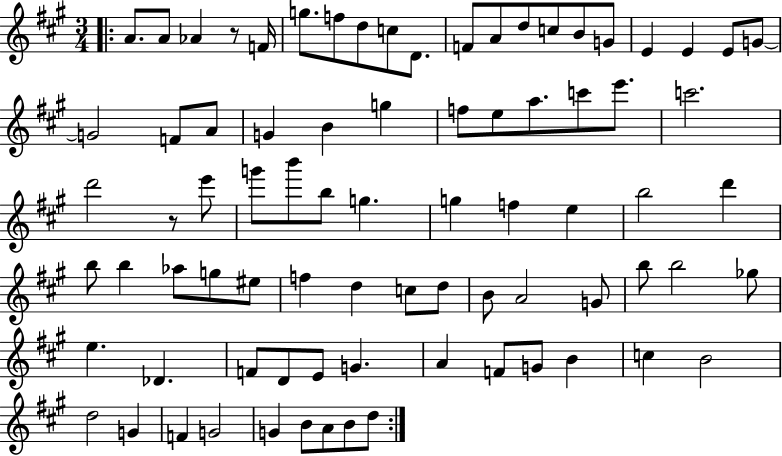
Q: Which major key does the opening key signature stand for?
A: A major